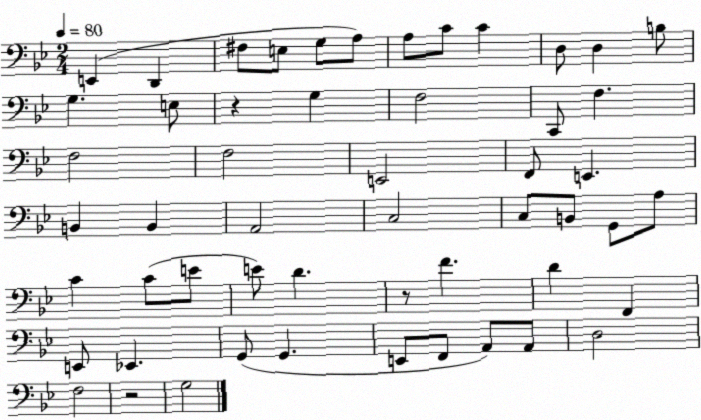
X:1
T:
M:2/4
L:1/8
Q:1/4=80
K:Bb clef=bass
(=E,,2 D,,2 | ^F, =E, G, A,) | A, C C2 | D, D,2 =B, |
G,3 =E, | z2 G,2 | F,4 | C,, F,3 |
F,4 | F,4 | =E,,4 | F,, =E,,3 |
=B,,2 =B,,2 | A,,4 | C,4 | C, =B,, G,, A, |
C2 (C =E | =E) D3 | z F3 | D2 F,,2 |
=E,, _E,,3 | (G,, G,,3 | =E,, F,, A,,) A,, | D,4 |
F,4 | z4 | G,4 |]